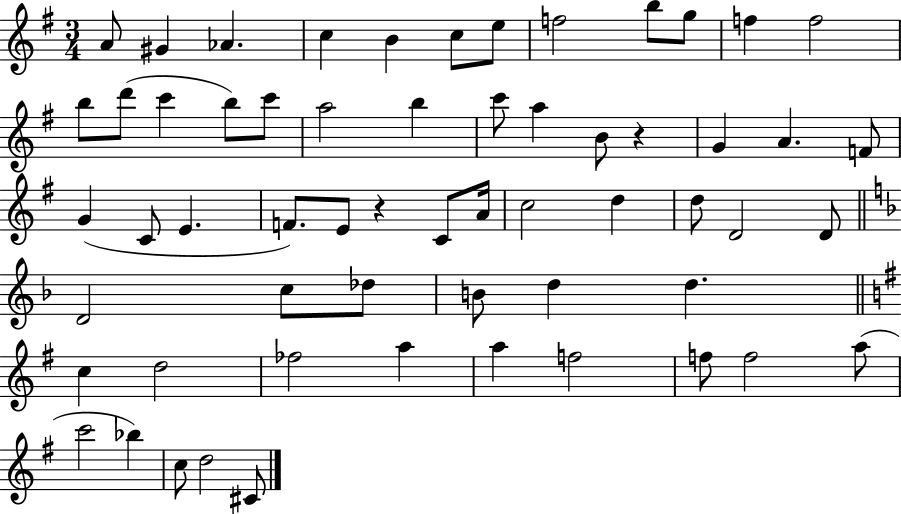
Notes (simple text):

A4/e G#4/q Ab4/q. C5/q B4/q C5/e E5/e F5/h B5/e G5/e F5/q F5/h B5/e D6/e C6/q B5/e C6/e A5/h B5/q C6/e A5/q B4/e R/q G4/q A4/q. F4/e G4/q C4/e E4/q. F4/e. E4/e R/q C4/e A4/s C5/h D5/q D5/e D4/h D4/e D4/h C5/e Db5/e B4/e D5/q D5/q. C5/q D5/h Fb5/h A5/q A5/q F5/h F5/e F5/h A5/e C6/h Bb5/q C5/e D5/h C#4/e